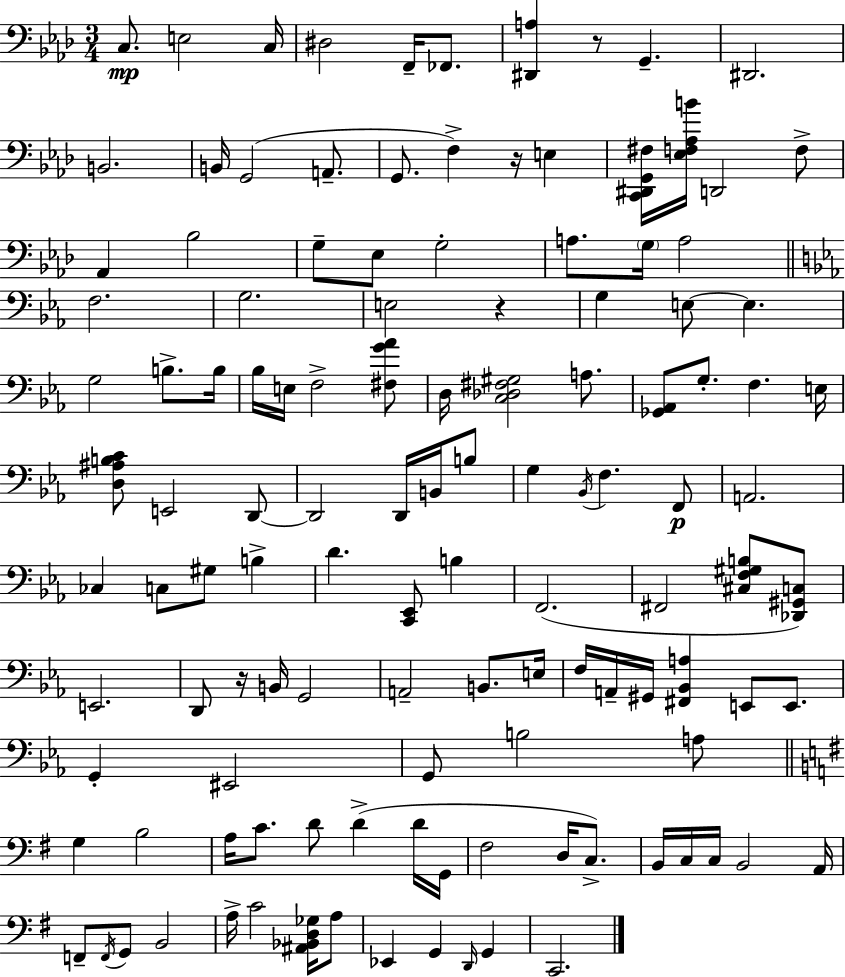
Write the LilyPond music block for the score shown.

{
  \clef bass
  \numericTimeSignature
  \time 3/4
  \key f \minor
  c8.\mp e2 c16 | dis2 f,16-- fes,8. | <dis, a>4 r8 g,4.-- | dis,2. | \break b,2. | b,16 g,2( a,8.-- | g,8. f4->) r16 e4 | <c, dis, g, fis>16 <ees f aes b'>16 d,2 f8-> | \break aes,4 bes2 | g8-- ees8 g2-. | a8. \parenthesize g16 a2 | \bar "||" \break \key ees \major f2. | g2. | e2 r4 | g4 e8~ e4. | \break g2 b8.-> b16 | bes16 e16 f2-> <fis g' aes'>8 | d16 <c des fis gis>2 a8. | <ges, aes,>8 g8.-. f4. e16 | \break <d ais b c'>8 e,2 d,8~ | d,2 d,16 b,16 b8 | g4 \acciaccatura { bes,16 } f4. f,8\p | a,2. | \break ces4 c8 gis8 b4-> | d'4. <c, ees,>8 b4 | f,2.( | fis,2 <cis f gis b>8 <des, gis, c>8) | \break e,2. | d,8 r16 b,16 g,2 | a,2-- b,8. e16 | f16 a,16-- gis,16 <fis, bes, a>4 e,8 e,8. | \break g,4-. eis,2 | g,8 b2 a8 | \bar "||" \break \key g \major g4 b2 | a16 c'8. d'8 d'4->( d'16 g,16 | fis2 d16 c8.->) | b,16 c16 c16 b,2 a,16 | \break f,8-- \acciaccatura { f,16 } g,8 b,2 | a16-> c'2 <ais, bes, d ges>16 a8 | ees,4 g,4 \grace { d,16 } g,4 | c,2. | \break \bar "|."
}